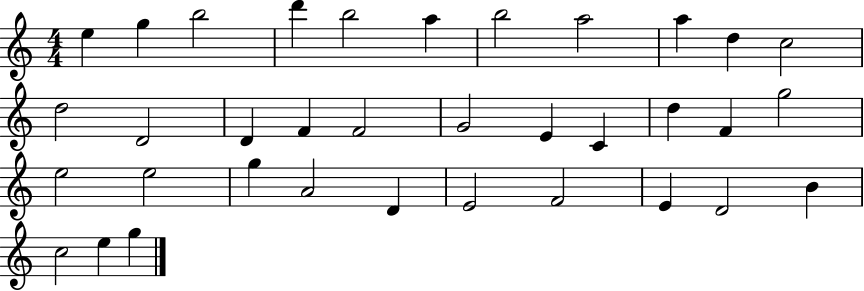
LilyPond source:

{
  \clef treble
  \numericTimeSignature
  \time 4/4
  \key c \major
  e''4 g''4 b''2 | d'''4 b''2 a''4 | b''2 a''2 | a''4 d''4 c''2 | \break d''2 d'2 | d'4 f'4 f'2 | g'2 e'4 c'4 | d''4 f'4 g''2 | \break e''2 e''2 | g''4 a'2 d'4 | e'2 f'2 | e'4 d'2 b'4 | \break c''2 e''4 g''4 | \bar "|."
}